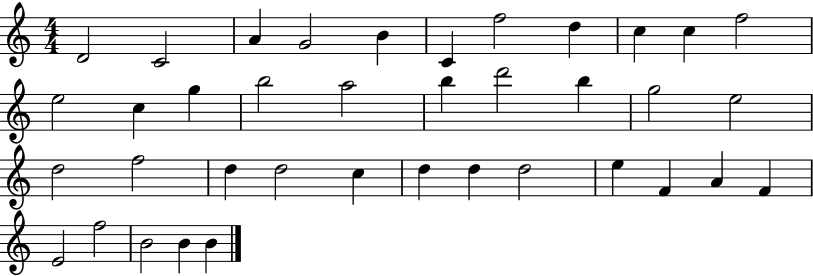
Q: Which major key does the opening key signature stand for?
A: C major